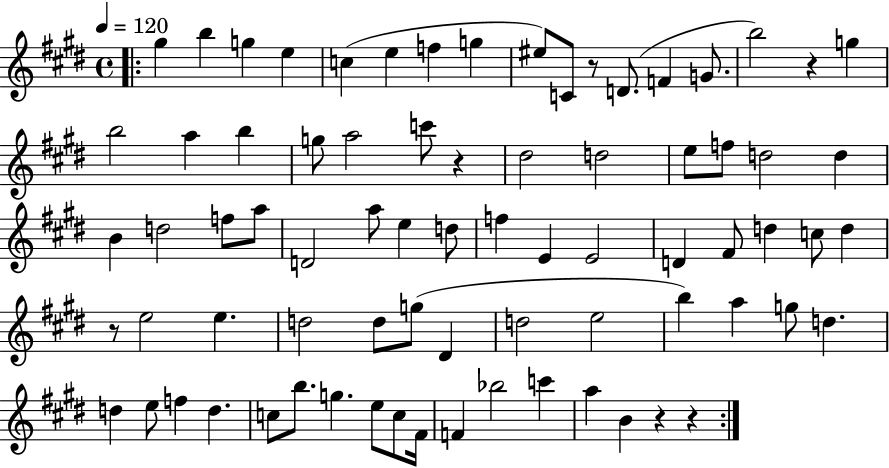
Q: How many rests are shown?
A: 6